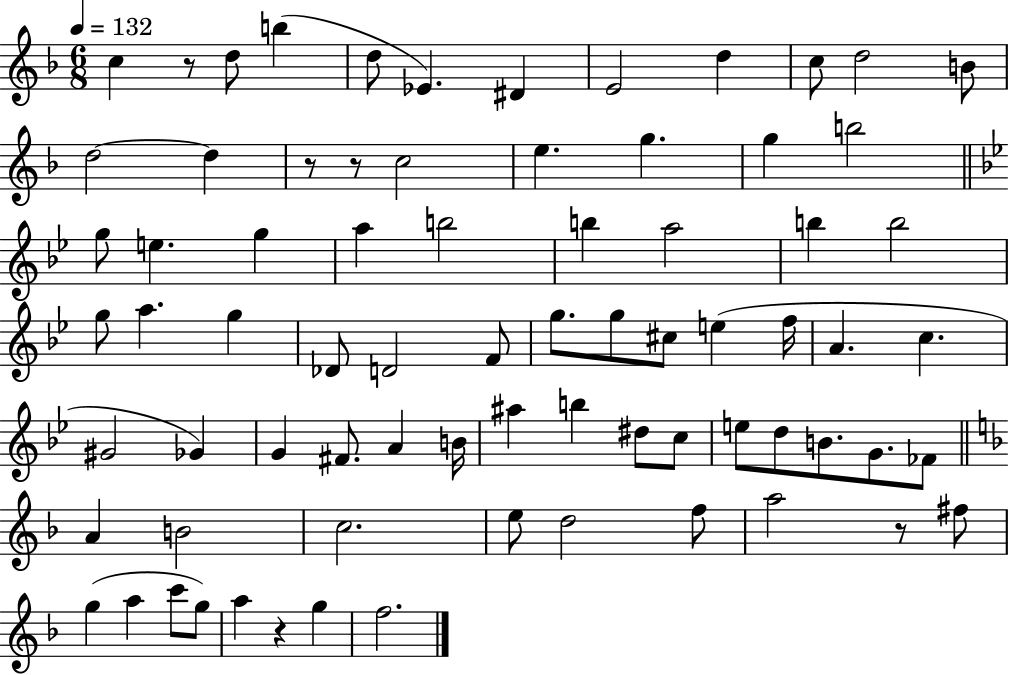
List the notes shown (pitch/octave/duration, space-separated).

C5/q R/e D5/e B5/q D5/e Eb4/q. D#4/q E4/h D5/q C5/e D5/h B4/e D5/h D5/q R/e R/e C5/h E5/q. G5/q. G5/q B5/h G5/e E5/q. G5/q A5/q B5/h B5/q A5/h B5/q B5/h G5/e A5/q. G5/q Db4/e D4/h F4/e G5/e. G5/e C#5/e E5/q F5/s A4/q. C5/q. G#4/h Gb4/q G4/q F#4/e. A4/q B4/s A#5/q B5/q D#5/e C5/e E5/e D5/e B4/e. G4/e. Fb4/e A4/q B4/h C5/h. E5/e D5/h F5/e A5/h R/e F#5/e G5/q A5/q C6/e G5/e A5/q R/q G5/q F5/h.